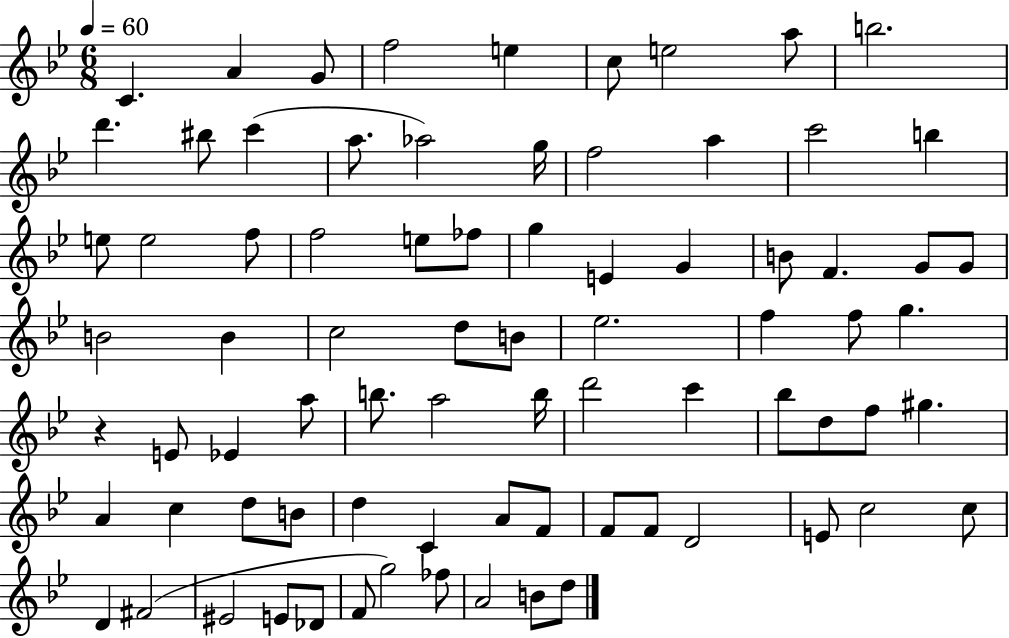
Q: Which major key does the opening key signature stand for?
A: Bb major